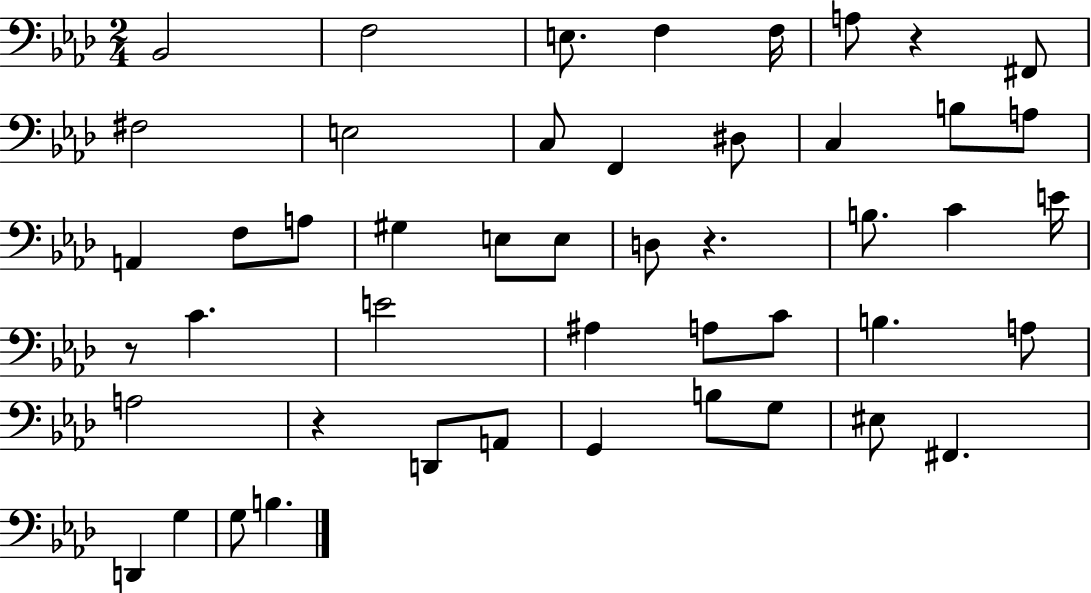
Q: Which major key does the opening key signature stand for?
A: Ab major